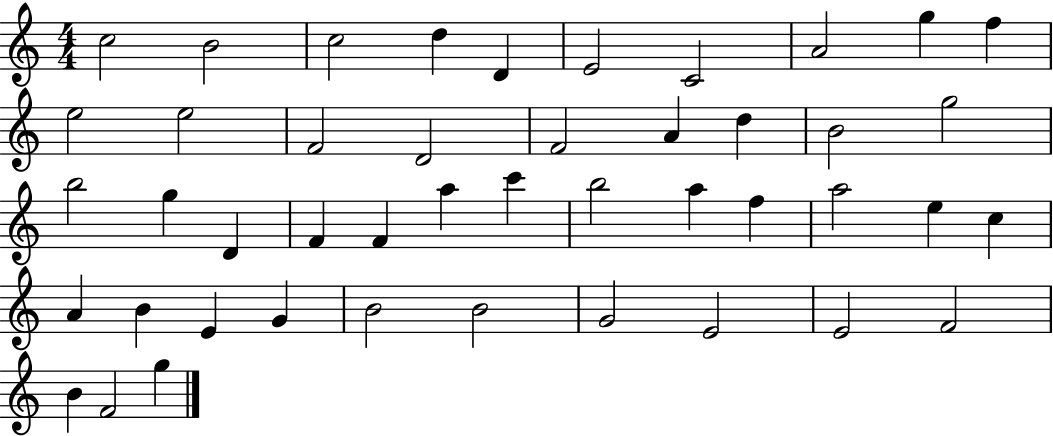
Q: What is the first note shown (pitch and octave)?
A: C5